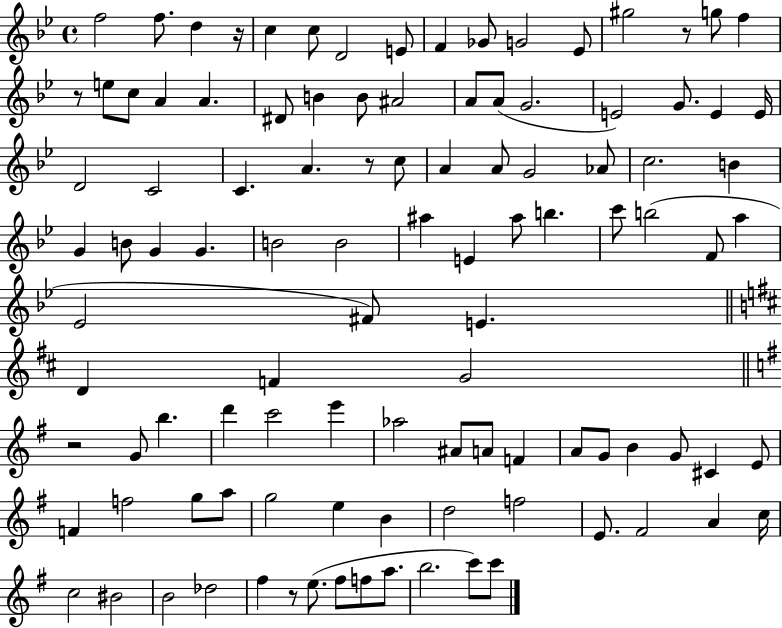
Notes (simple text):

F5/h F5/e. D5/q R/s C5/q C5/e D4/h E4/e F4/q Gb4/e G4/h Eb4/e G#5/h R/e G5/e F5/q R/e E5/e C5/e A4/q A4/q. D#4/e B4/q B4/e A#4/h A4/e A4/e G4/h. E4/h G4/e. E4/q E4/s D4/h C4/h C4/q. A4/q. R/e C5/e A4/q A4/e G4/h Ab4/e C5/h. B4/q G4/q B4/e G4/q G4/q. B4/h B4/h A#5/q E4/q A#5/e B5/q. C6/e B5/h F4/e A5/q Eb4/h F#4/e E4/q. D4/q F4/q G4/h R/h G4/e B5/q. D6/q C6/h E6/q Ab5/h A#4/e A4/e F4/q A4/e G4/e B4/q G4/e C#4/q E4/e F4/q F5/h G5/e A5/e G5/h E5/q B4/q D5/h F5/h E4/e. F#4/h A4/q C5/s C5/h B#4/h B4/h Db5/h F#5/q R/e E5/e. F#5/e F5/e A5/e. B5/h. C6/e C6/e